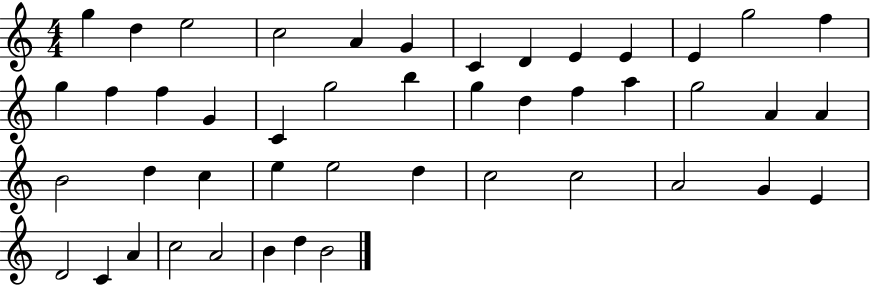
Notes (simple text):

G5/q D5/q E5/h C5/h A4/q G4/q C4/q D4/q E4/q E4/q E4/q G5/h F5/q G5/q F5/q F5/q G4/q C4/q G5/h B5/q G5/q D5/q F5/q A5/q G5/h A4/q A4/q B4/h D5/q C5/q E5/q E5/h D5/q C5/h C5/h A4/h G4/q E4/q D4/h C4/q A4/q C5/h A4/h B4/q D5/q B4/h